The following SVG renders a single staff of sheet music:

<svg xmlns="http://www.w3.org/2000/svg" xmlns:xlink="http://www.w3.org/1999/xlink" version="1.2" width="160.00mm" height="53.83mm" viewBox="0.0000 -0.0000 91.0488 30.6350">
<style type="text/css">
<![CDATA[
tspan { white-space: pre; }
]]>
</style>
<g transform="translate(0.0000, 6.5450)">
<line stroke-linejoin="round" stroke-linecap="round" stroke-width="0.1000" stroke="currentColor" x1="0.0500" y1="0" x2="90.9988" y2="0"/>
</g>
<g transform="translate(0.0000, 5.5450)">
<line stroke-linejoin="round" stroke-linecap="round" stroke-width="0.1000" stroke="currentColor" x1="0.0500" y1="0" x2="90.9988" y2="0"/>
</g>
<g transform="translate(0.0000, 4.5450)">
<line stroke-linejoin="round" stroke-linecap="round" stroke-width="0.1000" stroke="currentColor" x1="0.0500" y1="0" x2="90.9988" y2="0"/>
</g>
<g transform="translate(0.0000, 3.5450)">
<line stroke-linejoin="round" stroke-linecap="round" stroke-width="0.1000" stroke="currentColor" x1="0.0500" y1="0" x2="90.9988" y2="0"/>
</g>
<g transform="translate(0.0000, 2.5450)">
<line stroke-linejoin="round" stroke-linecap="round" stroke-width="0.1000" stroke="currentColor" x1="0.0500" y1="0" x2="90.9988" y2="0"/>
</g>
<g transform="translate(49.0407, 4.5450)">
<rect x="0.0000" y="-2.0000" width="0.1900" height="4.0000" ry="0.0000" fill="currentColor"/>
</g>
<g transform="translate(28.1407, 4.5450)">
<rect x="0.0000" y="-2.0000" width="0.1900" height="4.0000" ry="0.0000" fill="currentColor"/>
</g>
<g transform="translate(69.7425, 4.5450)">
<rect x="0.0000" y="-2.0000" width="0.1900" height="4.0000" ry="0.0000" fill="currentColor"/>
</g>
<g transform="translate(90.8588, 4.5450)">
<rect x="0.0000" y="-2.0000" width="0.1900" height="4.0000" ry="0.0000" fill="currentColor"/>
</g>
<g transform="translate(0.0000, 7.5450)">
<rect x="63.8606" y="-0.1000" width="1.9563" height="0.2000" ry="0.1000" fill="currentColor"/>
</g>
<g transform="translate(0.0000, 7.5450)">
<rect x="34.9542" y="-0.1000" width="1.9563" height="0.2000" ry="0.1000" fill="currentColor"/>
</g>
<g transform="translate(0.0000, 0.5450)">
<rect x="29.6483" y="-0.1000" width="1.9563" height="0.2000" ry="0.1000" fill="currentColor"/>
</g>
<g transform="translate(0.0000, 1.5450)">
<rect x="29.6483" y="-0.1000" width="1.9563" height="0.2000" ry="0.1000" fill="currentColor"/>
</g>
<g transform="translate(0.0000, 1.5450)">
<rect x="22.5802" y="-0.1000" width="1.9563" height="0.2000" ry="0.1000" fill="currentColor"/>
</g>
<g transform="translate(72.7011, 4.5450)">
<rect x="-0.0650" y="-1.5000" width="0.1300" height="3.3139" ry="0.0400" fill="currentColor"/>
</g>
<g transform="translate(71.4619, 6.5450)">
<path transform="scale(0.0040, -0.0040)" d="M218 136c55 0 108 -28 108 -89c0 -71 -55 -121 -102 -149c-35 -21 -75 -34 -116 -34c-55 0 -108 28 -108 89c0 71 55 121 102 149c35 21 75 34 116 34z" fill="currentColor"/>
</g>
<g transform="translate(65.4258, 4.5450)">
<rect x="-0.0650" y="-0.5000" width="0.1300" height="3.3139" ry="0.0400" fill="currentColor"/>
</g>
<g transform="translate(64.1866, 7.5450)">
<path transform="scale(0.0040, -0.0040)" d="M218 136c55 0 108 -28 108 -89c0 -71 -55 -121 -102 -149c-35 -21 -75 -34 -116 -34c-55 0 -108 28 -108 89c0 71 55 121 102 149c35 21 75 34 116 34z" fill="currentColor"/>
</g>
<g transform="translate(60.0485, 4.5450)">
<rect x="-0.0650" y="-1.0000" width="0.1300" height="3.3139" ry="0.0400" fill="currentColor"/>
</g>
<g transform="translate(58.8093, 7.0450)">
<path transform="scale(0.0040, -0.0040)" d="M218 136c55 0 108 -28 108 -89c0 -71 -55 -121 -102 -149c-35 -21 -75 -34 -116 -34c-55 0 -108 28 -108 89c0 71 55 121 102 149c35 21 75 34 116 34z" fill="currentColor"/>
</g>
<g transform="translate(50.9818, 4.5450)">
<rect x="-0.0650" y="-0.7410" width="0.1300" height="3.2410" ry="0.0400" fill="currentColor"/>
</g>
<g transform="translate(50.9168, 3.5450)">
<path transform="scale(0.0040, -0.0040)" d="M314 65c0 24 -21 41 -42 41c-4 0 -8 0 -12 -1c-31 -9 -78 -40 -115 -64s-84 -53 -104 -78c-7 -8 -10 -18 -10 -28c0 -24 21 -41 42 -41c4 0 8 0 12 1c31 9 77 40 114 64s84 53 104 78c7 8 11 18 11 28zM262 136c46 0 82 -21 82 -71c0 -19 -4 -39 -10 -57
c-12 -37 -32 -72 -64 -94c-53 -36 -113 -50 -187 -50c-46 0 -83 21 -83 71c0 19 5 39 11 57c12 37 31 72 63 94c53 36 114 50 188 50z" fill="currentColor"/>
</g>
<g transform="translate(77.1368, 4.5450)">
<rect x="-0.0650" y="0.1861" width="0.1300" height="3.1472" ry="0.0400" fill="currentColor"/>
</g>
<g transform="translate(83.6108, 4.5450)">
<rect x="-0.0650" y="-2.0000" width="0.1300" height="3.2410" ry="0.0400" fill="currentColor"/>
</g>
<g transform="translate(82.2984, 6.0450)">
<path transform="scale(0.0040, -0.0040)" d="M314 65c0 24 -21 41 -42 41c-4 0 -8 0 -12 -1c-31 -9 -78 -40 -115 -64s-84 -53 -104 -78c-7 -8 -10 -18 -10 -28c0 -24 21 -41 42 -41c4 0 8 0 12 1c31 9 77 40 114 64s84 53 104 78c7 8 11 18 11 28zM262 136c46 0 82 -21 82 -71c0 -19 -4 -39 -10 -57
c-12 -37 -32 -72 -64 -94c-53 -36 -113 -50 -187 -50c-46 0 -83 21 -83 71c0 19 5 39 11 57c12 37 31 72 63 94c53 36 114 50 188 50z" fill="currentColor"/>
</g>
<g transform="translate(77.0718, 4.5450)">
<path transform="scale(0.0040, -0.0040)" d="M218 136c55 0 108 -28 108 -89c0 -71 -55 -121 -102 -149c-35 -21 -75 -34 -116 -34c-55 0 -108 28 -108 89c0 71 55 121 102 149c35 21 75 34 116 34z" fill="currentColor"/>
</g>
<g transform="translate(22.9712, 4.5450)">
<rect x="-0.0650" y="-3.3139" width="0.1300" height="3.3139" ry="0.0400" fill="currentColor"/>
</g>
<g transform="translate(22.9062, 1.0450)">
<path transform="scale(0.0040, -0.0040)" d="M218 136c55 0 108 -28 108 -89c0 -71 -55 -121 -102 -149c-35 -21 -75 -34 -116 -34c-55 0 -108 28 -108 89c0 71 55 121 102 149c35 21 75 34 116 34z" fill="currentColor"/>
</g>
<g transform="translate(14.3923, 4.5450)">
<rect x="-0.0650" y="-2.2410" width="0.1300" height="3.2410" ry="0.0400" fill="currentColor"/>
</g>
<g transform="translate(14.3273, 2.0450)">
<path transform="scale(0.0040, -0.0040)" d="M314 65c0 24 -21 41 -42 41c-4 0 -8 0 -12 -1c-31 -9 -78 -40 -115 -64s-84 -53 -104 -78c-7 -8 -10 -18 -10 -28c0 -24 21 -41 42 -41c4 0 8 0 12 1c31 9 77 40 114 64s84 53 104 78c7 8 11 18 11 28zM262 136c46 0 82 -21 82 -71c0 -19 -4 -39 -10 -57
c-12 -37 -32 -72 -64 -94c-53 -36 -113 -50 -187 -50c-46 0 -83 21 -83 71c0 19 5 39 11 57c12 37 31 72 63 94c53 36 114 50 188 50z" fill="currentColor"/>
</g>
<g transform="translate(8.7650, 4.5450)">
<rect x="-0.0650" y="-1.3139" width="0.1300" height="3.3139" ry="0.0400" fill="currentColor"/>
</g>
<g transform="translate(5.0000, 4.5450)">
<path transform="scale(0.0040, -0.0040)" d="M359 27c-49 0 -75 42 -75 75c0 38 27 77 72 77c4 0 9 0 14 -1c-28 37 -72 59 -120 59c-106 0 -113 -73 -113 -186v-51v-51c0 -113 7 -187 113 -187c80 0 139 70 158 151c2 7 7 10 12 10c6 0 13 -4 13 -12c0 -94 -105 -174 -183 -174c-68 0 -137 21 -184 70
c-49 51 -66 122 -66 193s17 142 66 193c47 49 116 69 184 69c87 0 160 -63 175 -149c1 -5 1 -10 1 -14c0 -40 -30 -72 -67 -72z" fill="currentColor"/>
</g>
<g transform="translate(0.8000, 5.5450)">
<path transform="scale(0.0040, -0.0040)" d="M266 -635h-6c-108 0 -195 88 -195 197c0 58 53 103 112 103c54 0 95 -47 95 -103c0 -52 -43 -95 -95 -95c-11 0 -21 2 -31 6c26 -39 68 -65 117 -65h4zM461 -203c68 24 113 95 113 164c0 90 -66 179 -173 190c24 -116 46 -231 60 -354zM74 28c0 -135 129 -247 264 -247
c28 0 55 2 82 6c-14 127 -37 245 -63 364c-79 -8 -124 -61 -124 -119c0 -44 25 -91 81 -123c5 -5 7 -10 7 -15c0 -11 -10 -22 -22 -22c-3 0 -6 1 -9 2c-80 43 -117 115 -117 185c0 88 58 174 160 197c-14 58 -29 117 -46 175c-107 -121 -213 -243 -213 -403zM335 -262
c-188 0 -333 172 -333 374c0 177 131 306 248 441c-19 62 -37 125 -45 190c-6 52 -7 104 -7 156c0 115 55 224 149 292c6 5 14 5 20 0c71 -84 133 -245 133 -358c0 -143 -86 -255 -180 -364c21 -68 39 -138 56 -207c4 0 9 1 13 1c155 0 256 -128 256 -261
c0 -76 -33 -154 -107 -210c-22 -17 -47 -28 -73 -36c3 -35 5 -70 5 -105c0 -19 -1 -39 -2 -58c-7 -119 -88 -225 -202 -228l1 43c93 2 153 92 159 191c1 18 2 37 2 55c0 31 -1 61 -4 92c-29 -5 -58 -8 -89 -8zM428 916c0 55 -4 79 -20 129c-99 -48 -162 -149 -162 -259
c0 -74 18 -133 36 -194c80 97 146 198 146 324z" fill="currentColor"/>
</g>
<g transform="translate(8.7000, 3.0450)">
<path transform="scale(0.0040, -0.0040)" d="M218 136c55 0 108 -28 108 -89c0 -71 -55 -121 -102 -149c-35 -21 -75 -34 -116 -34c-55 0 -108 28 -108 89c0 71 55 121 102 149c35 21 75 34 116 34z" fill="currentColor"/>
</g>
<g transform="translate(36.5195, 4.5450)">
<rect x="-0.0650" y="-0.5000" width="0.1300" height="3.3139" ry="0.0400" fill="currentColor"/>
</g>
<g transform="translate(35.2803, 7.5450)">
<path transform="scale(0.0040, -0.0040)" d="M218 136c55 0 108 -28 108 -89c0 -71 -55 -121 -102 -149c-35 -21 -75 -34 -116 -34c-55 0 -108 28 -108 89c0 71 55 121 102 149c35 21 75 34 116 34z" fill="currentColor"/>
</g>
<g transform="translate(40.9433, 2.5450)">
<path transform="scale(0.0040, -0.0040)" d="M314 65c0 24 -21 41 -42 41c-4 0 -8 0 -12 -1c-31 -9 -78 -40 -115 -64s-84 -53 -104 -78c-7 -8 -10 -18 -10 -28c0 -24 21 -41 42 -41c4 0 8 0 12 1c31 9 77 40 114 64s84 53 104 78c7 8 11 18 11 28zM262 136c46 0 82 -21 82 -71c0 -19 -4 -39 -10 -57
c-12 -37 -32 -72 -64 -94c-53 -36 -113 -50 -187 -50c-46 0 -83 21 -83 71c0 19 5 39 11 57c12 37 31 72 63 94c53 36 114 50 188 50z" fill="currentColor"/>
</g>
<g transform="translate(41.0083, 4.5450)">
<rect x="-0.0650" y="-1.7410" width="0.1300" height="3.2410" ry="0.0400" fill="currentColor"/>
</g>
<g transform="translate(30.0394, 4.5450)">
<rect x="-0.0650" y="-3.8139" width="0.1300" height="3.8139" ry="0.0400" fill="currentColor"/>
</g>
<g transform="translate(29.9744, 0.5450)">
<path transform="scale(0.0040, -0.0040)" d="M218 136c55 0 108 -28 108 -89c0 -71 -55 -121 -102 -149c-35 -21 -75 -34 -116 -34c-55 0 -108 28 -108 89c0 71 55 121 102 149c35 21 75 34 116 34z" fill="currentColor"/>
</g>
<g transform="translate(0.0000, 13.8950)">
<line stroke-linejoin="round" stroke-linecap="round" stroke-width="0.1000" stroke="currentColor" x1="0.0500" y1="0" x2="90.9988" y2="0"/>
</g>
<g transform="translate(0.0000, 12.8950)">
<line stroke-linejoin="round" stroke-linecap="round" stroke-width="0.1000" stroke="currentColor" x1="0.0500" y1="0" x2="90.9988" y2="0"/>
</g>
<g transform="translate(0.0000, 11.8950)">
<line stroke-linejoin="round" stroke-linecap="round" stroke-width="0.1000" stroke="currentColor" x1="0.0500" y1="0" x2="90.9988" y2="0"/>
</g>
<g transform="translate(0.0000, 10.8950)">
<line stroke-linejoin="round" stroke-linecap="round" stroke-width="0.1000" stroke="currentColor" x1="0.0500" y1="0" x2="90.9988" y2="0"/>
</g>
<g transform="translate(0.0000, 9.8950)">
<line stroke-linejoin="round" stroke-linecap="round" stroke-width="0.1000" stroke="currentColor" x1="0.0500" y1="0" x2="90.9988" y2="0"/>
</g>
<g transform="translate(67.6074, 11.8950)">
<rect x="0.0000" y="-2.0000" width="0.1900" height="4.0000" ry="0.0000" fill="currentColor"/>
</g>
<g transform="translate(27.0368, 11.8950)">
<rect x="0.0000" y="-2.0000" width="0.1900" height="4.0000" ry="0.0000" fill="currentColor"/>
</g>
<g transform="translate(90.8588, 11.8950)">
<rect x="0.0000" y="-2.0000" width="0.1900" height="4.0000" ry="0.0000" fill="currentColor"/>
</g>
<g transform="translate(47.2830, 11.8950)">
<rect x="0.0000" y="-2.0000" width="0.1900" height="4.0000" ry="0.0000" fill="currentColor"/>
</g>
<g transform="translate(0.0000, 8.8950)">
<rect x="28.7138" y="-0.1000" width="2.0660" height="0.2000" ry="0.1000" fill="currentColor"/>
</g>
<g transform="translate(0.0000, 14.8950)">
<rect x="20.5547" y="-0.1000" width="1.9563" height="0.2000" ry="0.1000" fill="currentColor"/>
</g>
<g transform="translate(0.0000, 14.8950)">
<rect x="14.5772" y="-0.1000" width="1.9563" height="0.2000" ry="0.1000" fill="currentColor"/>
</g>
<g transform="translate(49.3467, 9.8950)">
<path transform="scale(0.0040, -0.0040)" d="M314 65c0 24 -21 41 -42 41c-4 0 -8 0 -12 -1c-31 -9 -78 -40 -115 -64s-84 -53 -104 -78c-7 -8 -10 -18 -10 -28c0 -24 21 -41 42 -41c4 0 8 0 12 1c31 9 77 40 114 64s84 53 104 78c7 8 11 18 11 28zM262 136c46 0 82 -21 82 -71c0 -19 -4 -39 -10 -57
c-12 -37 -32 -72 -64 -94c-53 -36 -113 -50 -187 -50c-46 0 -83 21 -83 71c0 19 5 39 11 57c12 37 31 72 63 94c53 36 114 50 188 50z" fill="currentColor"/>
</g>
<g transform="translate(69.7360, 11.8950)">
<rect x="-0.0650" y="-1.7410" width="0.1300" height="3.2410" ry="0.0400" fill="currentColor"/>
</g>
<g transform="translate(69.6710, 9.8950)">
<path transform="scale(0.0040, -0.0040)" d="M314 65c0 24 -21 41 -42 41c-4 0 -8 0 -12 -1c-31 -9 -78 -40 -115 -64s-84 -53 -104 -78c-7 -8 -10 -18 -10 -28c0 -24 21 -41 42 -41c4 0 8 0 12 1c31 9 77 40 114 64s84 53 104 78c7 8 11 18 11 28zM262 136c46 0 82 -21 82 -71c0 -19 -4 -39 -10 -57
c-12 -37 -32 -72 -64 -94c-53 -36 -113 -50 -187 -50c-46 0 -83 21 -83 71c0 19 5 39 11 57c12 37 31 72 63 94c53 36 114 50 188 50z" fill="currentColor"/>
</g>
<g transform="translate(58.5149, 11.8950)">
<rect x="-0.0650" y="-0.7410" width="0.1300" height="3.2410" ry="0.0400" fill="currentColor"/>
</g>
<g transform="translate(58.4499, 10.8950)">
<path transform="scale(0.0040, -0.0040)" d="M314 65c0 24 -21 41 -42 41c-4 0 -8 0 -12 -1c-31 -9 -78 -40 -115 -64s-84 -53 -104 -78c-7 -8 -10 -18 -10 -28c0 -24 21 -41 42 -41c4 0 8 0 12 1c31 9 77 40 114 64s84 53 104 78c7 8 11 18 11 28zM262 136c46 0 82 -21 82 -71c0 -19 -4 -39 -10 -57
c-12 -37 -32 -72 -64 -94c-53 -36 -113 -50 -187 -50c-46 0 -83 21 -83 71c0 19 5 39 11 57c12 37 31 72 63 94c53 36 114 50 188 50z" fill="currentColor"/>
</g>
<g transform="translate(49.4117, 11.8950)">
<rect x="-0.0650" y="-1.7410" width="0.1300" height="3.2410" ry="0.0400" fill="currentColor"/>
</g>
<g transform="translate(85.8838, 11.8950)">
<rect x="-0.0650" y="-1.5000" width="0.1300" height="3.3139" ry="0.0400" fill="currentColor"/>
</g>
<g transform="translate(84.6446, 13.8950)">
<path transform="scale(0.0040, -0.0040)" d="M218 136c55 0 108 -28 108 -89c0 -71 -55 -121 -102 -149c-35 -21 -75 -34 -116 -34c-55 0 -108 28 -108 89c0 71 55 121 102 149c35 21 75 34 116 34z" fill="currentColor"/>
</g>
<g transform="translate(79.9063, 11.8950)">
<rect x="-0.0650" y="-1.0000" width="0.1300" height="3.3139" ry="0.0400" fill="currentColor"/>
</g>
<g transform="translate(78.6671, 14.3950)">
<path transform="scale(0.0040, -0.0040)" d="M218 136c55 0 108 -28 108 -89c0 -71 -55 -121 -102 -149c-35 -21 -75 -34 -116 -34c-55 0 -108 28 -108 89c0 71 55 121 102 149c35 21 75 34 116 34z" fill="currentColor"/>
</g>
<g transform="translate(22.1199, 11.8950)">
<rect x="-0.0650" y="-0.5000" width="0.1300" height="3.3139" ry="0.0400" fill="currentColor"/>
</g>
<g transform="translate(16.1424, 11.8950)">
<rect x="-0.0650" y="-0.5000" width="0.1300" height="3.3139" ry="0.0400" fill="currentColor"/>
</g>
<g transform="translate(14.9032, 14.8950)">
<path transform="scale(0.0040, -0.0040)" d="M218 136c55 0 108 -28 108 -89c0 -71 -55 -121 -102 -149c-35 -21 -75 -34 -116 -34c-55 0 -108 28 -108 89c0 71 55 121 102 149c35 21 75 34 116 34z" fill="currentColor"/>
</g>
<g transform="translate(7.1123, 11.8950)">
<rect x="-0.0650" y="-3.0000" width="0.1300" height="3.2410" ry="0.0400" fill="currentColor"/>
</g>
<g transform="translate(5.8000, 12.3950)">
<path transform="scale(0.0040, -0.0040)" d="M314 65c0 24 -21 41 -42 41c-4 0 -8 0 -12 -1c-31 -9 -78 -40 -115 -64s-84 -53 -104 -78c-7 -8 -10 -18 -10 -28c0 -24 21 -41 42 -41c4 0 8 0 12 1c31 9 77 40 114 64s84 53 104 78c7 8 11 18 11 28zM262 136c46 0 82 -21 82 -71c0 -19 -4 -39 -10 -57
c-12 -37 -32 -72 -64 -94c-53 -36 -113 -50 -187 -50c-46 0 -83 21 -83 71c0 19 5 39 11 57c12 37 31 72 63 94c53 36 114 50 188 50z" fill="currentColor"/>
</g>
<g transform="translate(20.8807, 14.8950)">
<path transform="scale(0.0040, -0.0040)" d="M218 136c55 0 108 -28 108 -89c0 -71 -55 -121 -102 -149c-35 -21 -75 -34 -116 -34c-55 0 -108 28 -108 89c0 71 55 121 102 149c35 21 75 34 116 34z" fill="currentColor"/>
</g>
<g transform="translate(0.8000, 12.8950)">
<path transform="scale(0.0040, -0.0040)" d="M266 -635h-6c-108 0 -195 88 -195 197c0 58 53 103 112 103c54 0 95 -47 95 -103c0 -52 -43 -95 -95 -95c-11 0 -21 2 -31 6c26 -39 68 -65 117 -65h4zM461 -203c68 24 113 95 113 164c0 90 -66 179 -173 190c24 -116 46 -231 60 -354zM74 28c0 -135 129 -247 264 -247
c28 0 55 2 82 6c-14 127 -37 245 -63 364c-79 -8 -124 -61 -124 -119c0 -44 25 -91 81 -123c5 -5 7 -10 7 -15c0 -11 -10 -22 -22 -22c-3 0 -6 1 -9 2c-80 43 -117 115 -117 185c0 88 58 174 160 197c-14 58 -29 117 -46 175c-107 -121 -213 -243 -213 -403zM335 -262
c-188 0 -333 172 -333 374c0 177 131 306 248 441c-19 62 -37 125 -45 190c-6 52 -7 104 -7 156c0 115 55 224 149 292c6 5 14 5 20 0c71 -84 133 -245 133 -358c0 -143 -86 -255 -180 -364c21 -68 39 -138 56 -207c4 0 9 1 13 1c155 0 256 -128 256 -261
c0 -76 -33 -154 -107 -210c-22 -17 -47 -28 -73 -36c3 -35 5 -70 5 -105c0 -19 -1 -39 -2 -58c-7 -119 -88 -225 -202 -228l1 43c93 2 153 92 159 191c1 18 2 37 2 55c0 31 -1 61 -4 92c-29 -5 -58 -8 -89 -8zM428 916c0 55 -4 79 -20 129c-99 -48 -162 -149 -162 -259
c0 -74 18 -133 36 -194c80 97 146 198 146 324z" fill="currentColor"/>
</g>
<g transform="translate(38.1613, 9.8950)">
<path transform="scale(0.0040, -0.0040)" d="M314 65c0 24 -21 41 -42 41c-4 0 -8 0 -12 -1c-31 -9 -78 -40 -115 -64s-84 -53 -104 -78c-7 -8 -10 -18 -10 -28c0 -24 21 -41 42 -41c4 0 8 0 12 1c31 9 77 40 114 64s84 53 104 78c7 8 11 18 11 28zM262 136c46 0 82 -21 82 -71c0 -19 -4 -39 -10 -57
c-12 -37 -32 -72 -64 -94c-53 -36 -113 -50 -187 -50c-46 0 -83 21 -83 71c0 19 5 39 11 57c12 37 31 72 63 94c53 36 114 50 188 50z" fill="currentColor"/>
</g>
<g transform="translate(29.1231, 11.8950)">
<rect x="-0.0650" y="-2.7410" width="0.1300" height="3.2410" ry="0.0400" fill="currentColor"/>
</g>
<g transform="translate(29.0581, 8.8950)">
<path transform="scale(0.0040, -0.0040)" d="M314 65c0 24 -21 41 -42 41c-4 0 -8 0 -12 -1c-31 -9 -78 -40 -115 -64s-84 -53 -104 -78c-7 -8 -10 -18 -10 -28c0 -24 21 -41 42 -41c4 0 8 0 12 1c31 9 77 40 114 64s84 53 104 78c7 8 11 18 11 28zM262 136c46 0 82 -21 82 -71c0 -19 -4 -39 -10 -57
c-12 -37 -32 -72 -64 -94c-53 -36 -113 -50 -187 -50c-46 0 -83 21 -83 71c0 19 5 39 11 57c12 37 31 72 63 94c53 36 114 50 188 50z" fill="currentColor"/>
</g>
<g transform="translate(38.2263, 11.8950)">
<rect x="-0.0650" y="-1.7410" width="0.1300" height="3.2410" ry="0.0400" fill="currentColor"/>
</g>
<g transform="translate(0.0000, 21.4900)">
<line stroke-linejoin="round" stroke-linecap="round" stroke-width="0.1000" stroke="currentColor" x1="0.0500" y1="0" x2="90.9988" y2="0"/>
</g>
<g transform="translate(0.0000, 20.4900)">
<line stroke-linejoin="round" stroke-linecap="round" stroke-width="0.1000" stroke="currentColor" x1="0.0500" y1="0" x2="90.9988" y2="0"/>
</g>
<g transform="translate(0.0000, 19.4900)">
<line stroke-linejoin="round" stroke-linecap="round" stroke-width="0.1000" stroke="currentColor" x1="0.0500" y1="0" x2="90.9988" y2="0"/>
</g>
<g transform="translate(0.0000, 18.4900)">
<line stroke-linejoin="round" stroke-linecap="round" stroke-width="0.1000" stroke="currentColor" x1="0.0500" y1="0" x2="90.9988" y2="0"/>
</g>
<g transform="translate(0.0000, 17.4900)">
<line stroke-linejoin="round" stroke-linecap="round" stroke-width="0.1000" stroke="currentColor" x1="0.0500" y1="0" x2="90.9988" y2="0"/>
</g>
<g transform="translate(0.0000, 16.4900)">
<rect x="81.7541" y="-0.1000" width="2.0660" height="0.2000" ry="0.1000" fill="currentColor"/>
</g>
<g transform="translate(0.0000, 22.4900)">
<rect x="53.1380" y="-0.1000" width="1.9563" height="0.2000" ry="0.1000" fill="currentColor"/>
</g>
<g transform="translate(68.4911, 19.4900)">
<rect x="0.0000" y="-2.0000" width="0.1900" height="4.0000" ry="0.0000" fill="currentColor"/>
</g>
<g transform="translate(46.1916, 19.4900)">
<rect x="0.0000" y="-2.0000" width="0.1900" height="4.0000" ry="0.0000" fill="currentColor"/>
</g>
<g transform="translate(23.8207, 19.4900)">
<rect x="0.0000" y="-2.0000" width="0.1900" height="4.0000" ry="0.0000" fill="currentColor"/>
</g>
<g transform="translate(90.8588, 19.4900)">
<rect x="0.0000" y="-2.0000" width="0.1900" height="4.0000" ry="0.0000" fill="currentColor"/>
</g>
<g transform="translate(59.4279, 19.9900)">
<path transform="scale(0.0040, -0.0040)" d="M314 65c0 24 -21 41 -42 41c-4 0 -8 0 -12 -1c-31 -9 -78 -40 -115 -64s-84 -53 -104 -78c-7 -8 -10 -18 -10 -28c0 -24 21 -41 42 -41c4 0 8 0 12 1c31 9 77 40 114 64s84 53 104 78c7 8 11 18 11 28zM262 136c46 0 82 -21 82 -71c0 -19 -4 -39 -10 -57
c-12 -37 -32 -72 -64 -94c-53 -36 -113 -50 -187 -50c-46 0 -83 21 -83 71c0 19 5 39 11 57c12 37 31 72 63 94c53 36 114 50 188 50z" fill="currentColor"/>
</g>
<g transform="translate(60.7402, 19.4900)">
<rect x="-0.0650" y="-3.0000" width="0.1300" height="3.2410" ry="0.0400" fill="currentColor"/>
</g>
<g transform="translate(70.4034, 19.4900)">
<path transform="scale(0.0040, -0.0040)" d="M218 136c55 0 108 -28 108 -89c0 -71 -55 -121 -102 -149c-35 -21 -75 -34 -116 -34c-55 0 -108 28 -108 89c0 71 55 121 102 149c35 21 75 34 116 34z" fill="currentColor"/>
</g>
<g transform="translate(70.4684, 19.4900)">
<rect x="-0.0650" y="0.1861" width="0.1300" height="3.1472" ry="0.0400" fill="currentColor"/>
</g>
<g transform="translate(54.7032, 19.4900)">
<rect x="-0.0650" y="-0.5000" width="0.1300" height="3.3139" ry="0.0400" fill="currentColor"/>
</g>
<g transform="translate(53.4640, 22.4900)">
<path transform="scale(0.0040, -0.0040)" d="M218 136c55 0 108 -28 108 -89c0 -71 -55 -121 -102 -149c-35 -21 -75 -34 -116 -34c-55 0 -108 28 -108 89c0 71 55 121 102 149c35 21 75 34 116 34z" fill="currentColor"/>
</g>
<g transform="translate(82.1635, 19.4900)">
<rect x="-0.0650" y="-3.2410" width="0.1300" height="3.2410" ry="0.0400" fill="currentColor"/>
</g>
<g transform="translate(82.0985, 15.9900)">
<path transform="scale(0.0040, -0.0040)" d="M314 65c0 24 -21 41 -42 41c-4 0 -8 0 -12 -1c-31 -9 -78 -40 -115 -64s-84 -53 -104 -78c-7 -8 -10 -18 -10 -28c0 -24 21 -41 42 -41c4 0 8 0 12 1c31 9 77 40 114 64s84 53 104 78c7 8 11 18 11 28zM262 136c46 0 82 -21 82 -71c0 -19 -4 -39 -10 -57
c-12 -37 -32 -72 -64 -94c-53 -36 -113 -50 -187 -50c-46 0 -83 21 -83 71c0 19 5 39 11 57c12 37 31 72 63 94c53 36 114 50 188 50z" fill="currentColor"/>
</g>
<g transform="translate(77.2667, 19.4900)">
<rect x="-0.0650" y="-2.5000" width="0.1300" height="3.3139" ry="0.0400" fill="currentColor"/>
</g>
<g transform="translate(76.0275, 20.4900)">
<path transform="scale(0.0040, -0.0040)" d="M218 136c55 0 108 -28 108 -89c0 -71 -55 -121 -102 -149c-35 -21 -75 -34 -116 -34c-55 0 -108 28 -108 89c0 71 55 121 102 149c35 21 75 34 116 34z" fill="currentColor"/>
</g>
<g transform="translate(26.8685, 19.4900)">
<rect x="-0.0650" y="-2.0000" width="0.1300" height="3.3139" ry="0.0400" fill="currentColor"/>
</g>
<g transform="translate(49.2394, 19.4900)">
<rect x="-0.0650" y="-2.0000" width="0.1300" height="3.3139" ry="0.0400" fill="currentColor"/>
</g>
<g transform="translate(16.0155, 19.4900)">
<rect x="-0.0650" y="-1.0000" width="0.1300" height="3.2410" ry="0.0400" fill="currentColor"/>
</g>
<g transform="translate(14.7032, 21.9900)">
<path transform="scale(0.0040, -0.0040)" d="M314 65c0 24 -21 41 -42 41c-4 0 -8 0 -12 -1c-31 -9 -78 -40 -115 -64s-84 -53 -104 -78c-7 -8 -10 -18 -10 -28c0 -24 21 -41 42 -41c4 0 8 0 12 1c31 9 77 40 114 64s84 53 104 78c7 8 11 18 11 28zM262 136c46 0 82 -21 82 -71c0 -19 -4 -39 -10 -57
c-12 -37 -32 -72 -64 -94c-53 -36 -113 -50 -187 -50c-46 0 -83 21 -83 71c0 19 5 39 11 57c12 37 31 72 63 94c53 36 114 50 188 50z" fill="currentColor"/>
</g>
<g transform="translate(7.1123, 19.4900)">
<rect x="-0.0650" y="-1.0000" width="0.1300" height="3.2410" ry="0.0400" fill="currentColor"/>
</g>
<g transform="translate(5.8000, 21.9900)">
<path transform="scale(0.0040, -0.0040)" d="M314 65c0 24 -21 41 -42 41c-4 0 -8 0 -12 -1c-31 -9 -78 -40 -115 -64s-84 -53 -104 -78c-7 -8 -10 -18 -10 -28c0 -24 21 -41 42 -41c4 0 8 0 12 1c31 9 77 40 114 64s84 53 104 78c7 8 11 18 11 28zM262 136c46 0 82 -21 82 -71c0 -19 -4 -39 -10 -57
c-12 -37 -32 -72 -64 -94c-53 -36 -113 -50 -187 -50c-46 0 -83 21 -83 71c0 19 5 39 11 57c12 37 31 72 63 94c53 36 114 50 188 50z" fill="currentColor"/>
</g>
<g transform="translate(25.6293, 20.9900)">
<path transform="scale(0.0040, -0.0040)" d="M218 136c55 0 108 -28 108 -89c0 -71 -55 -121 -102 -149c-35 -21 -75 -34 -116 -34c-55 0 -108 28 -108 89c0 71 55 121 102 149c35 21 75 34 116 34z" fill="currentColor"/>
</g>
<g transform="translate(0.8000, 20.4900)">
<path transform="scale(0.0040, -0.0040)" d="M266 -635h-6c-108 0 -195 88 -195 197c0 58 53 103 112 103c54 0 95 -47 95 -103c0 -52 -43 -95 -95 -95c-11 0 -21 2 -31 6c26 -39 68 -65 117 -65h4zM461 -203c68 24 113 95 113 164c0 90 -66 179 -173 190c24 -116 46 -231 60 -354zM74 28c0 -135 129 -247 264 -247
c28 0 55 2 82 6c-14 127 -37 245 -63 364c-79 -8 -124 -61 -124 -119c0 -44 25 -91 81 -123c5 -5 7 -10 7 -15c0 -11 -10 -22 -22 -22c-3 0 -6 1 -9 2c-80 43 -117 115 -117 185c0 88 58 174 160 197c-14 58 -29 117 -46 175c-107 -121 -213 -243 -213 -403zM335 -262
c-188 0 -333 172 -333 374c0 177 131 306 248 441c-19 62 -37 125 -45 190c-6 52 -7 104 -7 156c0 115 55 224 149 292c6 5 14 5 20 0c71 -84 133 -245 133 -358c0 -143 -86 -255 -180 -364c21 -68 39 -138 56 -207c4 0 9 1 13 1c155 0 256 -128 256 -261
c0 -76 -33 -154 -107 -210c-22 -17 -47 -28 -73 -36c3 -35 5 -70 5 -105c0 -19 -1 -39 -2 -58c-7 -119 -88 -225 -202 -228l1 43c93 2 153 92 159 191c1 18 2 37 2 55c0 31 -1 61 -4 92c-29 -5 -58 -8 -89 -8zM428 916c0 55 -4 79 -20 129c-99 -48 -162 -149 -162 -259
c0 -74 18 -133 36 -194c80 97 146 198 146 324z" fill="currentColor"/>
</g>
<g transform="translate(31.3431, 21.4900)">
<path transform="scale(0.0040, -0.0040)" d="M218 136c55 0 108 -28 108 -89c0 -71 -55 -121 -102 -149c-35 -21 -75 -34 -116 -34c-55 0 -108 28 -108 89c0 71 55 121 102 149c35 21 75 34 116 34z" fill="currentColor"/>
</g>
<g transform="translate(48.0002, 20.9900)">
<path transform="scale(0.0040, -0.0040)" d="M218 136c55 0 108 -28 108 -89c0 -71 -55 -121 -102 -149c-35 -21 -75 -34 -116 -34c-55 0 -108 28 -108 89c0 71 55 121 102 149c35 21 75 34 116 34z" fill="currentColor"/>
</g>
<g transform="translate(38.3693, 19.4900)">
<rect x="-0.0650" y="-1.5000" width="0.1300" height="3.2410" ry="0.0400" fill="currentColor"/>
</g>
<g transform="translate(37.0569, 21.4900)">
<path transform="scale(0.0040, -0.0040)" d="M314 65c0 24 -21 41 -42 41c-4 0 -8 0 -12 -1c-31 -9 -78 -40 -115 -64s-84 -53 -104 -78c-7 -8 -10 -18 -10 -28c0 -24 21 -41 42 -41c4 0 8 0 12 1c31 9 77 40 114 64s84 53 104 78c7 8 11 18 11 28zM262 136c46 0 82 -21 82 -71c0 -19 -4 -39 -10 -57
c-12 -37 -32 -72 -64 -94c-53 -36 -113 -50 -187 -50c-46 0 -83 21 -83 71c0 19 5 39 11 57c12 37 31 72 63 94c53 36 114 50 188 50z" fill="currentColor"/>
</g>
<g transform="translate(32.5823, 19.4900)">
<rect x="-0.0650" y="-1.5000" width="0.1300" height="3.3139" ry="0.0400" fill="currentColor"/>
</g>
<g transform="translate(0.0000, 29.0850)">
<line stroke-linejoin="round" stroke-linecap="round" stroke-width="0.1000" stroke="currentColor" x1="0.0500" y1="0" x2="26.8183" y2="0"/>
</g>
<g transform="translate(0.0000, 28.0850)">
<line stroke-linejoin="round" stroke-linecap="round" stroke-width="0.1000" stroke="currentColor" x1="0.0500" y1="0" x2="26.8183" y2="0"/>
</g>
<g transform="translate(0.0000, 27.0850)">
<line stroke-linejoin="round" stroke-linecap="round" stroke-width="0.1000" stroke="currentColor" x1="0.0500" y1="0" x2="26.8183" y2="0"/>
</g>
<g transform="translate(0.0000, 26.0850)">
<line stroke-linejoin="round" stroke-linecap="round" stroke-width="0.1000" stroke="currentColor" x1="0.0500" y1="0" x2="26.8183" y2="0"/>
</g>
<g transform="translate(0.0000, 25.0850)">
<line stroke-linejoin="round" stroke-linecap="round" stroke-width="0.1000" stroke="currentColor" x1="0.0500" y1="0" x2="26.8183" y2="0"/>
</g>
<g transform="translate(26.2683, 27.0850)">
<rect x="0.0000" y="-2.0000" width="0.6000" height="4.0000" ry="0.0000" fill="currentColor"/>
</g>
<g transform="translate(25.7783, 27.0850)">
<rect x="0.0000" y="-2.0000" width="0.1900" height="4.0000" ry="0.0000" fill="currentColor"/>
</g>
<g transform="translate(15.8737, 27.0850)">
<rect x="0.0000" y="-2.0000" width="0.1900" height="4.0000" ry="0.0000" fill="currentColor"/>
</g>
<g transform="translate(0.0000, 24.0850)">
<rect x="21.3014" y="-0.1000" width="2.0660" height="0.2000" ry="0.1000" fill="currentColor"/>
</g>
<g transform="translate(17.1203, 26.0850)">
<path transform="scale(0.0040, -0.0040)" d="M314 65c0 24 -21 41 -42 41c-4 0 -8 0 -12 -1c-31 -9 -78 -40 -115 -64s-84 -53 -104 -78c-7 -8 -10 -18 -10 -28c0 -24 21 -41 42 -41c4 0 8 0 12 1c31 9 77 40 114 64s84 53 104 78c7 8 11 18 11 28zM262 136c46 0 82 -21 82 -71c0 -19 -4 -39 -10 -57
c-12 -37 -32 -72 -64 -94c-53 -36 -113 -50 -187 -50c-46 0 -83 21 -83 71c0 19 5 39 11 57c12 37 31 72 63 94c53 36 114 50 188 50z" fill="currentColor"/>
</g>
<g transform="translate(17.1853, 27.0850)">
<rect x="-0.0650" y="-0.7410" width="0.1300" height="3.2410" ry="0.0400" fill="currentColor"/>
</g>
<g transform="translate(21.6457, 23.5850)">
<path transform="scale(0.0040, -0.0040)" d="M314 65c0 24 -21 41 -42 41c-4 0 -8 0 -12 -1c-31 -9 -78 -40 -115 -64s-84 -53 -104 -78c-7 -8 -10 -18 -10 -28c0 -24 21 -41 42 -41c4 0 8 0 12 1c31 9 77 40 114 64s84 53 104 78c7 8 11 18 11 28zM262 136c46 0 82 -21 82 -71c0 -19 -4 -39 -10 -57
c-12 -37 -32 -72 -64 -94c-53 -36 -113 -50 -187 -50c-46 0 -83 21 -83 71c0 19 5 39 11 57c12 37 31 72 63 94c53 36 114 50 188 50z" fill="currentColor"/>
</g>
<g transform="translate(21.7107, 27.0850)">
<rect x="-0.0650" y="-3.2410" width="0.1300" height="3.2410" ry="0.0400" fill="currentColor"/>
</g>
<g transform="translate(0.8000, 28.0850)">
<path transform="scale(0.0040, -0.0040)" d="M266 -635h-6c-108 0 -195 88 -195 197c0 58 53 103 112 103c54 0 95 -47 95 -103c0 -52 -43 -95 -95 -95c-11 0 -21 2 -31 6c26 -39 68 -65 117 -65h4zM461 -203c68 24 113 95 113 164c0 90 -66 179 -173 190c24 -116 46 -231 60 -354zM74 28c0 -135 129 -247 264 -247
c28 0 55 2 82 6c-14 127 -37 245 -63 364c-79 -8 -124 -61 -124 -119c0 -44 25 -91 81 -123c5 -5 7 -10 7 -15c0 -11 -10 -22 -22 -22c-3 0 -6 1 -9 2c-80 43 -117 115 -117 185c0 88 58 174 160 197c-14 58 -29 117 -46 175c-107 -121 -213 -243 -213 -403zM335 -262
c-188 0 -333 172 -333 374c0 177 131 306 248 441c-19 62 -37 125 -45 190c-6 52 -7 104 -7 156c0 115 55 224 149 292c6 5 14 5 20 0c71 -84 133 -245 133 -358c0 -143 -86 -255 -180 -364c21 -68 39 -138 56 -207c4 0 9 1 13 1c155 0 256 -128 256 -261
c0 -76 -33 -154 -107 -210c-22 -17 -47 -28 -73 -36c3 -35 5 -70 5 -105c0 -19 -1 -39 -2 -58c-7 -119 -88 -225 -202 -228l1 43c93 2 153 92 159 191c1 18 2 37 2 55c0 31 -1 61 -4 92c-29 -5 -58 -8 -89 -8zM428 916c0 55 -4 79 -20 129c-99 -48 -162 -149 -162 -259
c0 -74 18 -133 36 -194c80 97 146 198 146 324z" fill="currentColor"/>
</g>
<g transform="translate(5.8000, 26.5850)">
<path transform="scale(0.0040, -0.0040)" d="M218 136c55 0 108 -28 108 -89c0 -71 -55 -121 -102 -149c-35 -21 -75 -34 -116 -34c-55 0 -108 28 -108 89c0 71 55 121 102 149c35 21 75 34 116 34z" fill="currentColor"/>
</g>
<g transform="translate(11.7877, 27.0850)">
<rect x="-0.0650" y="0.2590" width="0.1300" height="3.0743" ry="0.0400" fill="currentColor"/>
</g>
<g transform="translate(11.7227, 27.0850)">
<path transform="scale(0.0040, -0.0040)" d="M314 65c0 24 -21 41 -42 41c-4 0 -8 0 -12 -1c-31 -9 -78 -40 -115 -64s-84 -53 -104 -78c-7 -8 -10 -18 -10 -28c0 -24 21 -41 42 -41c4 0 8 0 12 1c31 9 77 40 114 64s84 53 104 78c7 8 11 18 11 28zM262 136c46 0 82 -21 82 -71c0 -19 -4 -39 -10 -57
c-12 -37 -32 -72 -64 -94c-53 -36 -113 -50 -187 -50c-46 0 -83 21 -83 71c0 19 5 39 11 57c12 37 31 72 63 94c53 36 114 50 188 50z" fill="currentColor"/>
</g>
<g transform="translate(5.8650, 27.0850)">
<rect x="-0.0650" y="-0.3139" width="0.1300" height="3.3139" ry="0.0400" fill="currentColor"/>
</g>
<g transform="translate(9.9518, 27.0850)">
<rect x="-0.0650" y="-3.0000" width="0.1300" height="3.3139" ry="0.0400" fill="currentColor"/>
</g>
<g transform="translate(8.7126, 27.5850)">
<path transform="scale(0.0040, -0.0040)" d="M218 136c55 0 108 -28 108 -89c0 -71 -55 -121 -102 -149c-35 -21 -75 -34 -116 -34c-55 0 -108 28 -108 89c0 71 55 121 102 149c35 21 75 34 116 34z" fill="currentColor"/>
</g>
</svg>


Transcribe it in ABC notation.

X:1
T:
M:C
L:1/8
K:C
e2 g4 b2 | c'2 C2 f4 | d4 D2 C2 | E2 B2 F4 |
A4 C2 C2 | a4 f4 | f4 d4 | f4 D2 E2 |
D4 D4 | F2 E2 E4 | F2 C2 A4 | B2 G2 b4 |
c2 A2 B4 | d4 b4 |]